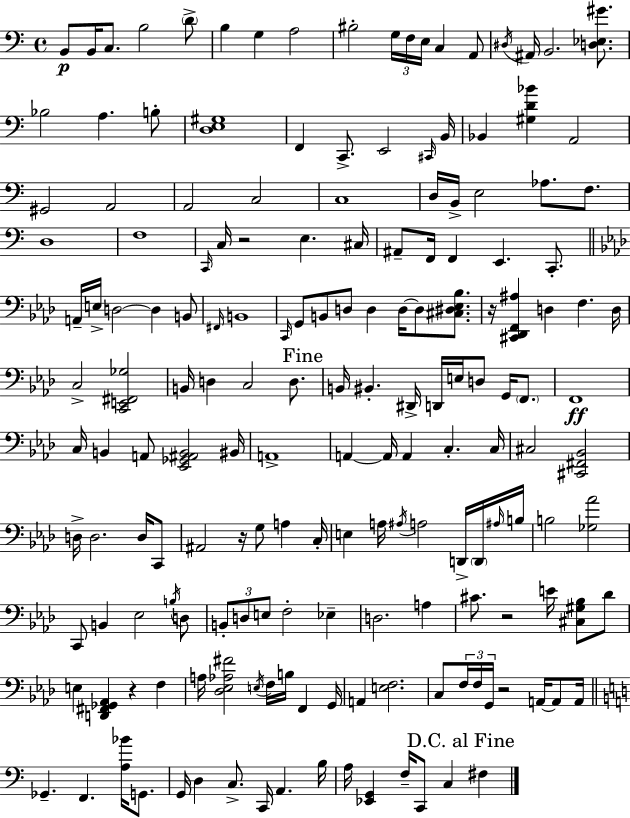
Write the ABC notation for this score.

X:1
T:
M:C
L:1/8
K:Am clef=bass
!p!B,, B,,/2 C,3/2 B,4 !accent!D | B,2 G,2 A,4 | .^B,4 (3G,/2 F,/2 E,/2 C,2 A,, | {/^D,/2} ^A,,/2 B,,6 [=D,_E,^G]3/2 |
_B,4 A,3 .=B, | [D,E,^G,]8 | F,,2 !accent!C,,3/2 E,,4 {^C,,/2} B,,/2 | _B,,2 [^G,D_B]2 A,,4 |
^G,,4 A,,4 | A,,4 C,4 | C,8 | D,/2 !accent!B,,/2 E,4 _A,3/2 F,3/2 |
D,8 | F,8 | {C,,/2} C,/2 z4 E,3 ^C,/2 | !tenuto!^A,, F,,/2 F,,2 E,,3 .C,,3/2 ||
K:Ab clef=bass
!tenuto!=A,,/2 !accent!=E,/2 =D,4- =D,2 =B,, | {^F,,/2} =B,,8 | {C,,/2} G,, =B,, =D, =D,2 =D,/2- =D, [^C,^D,E,_B,]3/2 | z/2 [^C,,D,,F,,^A,]2 =D,2 F,3 =D,/2 |
!accent!C,4 [C,,=E,,^F,,_G,]4 | =B,,/2 =D,2 C,4 =D,3/2 "^Fine"| =B,,/2 .^B,,3 !accent!^D,,/2 =D,,/2 =E,/2 =D, G,,/2 F,,3/2 | !ff!F,,8 |
C,/2 =B,,2 =A,, [E,,_G,,^A,,=B,,]4 ^B,,/2 | !accent!=A,,8 | =A,,2- =A,,/2 =A,,2 .C,3 C,/2 | ^C,4 [^C,,^F,,B,,]4 |
!accent!=D,/2 =D,6 =D,/2 C,, | ^A,,4 z/2 G, =A,2 .C,/2 | =E,2 =A,/2 {/^A,/2} =A,4 !accent!=D,,/2 =D,,/2 {^A,/2} =B,/2 | =B,4 [_G,A]4 |
C,, =B,,2 E,4 {/=B,/2} =D, | (3.=B,, =D, =E, .F,4 !tenuto!_E,2 | =D,6 =A,2 | ^C3/2 z4 =E/2 [^C,^G,B,] D |
=E,2 [=D,,^F,,_G,,A,,]2 z2 =F,2 | =A,/2 [D,E,_A,^F]4 {/=E,/2} =F,/2 =B,/2 =F,,2 G,,/2 | =A,,2 [=E,F,]6 | C, (3F,/2 F,/2 G,,/2 z4 =A,,/2- =A,, =A,,/2 ||
K:C clef=bass
!tenuto!_G,,3 F,,3 [A,_B]/2 =G,,3/2 | G,,/2 D,2 !accent!C,3/2 C,,/2 A,,3 B,/2 | A,/2 [_E,,G,,]2 !tenuto!F,/2 C,, C,2 ^F,2 "^D.C. al Fine"|]